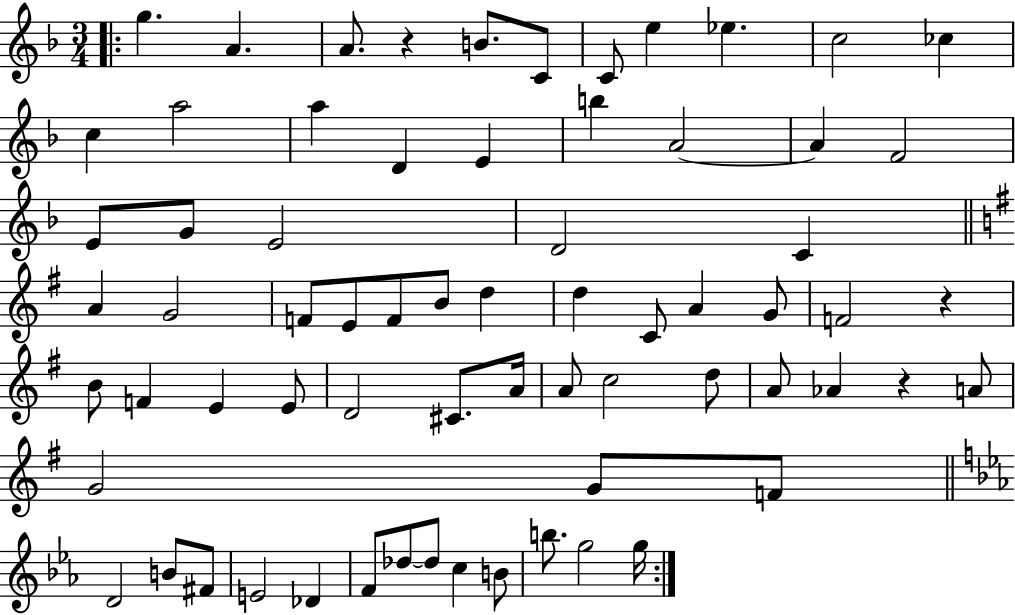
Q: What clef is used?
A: treble